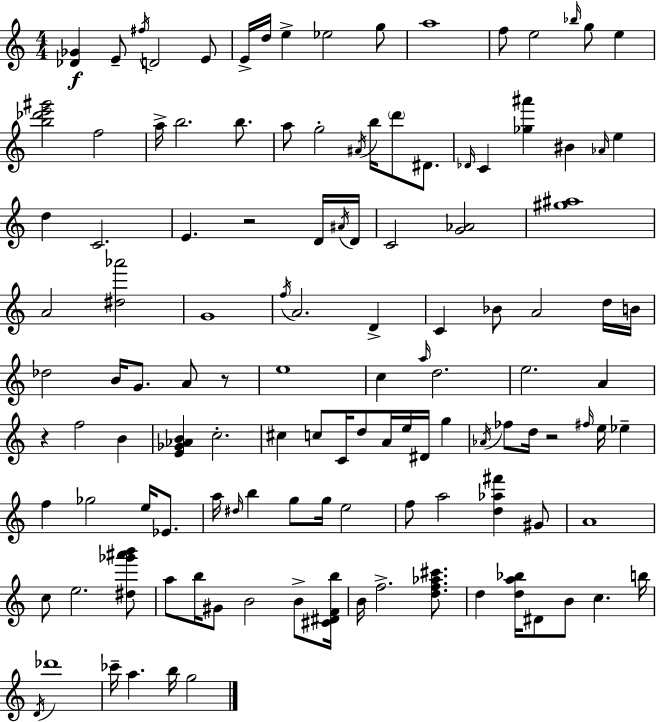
{
  \clef treble
  \numericTimeSignature
  \time 4/4
  \key c \major
  <des' ges'>4\f e'8-- \acciaccatura { fis''16 } d'2 e'8 | e'16-> d''16 e''4-> ees''2 g''8 | a''1 | f''8 e''2 \grace { bes''16 } g''8 e''4 | \break <b'' des''' e''' gis'''>2 f''2 | a''16-> b''2. b''8. | a''8 g''2-. \acciaccatura { ais'16 } b''16 \parenthesize d'''8 dis'8. | \grace { des'16 } c'4 <ges'' ais'''>4 bis'4 \grace { aes'16 } e''4 | \break d''4 c'2. | e'4. r2 d'16 \acciaccatura { ais'16 } d'16 | c'2 <g' aes'>2 | <gis'' ais''>1 | \break a'2 <dis'' aes'''>2 | g'1 | \acciaccatura { f''16 } a'2. d'4-> | c'4 bes'8 a'2 d''16 b'16 | \break des''2 b'16 g'8. a'8 r8 | e''1 | c''4 \grace { a''16 } d''2. | e''2. a'4 | \break r4 f''2 b'4 | <e' ges' aes' b'>4 c''2.-. | cis''4 c''8 c'16 d''8 a'16 e''16 dis'16 g''4 | \acciaccatura { aes'16 } fes''8 d''16 r2 \grace { fis''16 } e''16 ees''4-- | \break f''4 ges''2 e''16 ees'8. | a''16 \grace { dis''16 } b''4 g''8 g''16 e''2 | f''8 a''2 <d'' aes'' fis'''>4 gis'8 | a'1 | \break c''8 e''2. <dis'' ges''' ais''' b'''>8 | a''8 b''16 gis'8 b'2 b'8-> <cis' dis' f' b''>16 | b'16 f''2.-> <d'' f'' aes'' cis'''>8. | d''4 <d'' a'' bes''>16 dis'8 b'8 c''4. b''16 | \break \acciaccatura { d'16 } des'''1 | ces'''16-- a''4. b''16 g''2 | \bar "|."
}